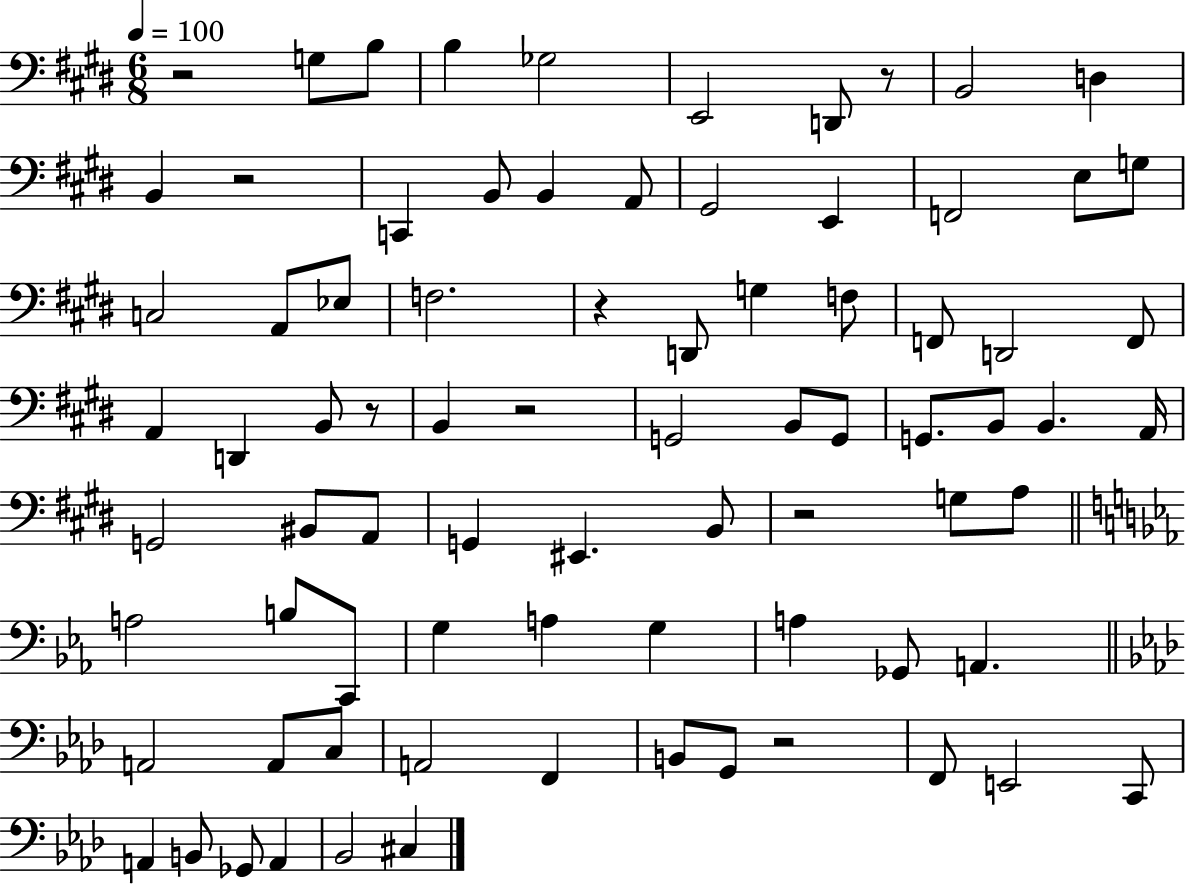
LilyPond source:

{
  \clef bass
  \numericTimeSignature
  \time 6/8
  \key e \major
  \tempo 4 = 100
  r2 g8 b8 | b4 ges2 | e,2 d,8 r8 | b,2 d4 | \break b,4 r2 | c,4 b,8 b,4 a,8 | gis,2 e,4 | f,2 e8 g8 | \break c2 a,8 ees8 | f2. | r4 d,8 g4 f8 | f,8 d,2 f,8 | \break a,4 d,4 b,8 r8 | b,4 r2 | g,2 b,8 g,8 | g,8. b,8 b,4. a,16 | \break g,2 bis,8 a,8 | g,4 eis,4. b,8 | r2 g8 a8 | \bar "||" \break \key ees \major a2 b8 c,8 | g4 a4 g4 | a4 ges,8 a,4. | \bar "||" \break \key f \minor a,2 a,8 c8 | a,2 f,4 | b,8 g,8 r2 | f,8 e,2 c,8 | \break a,4 b,8 ges,8 a,4 | bes,2 cis4 | \bar "|."
}